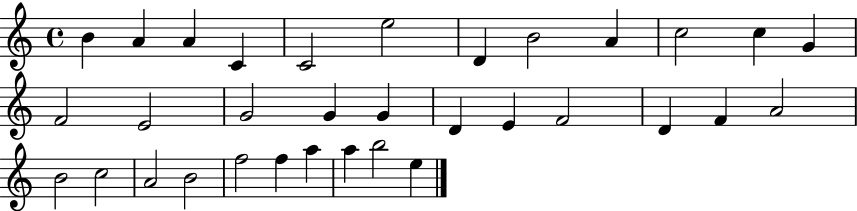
B4/q A4/q A4/q C4/q C4/h E5/h D4/q B4/h A4/q C5/h C5/q G4/q F4/h E4/h G4/h G4/q G4/q D4/q E4/q F4/h D4/q F4/q A4/h B4/h C5/h A4/h B4/h F5/h F5/q A5/q A5/q B5/h E5/q